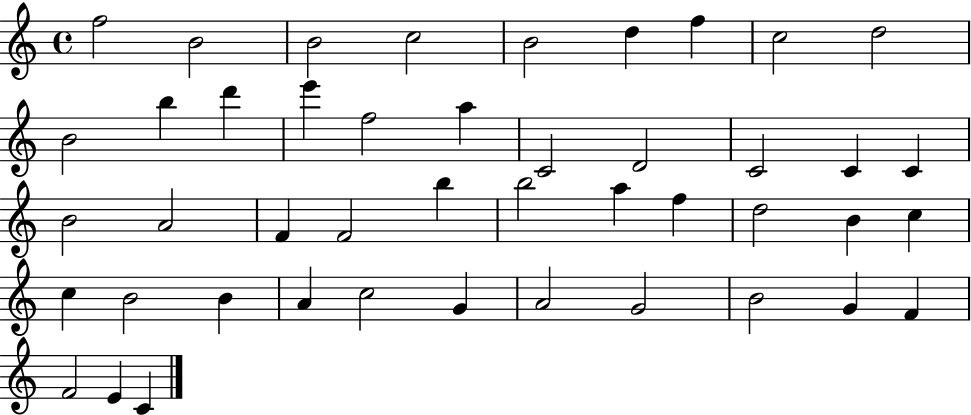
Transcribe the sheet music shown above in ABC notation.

X:1
T:
M:C
L:1/8
K:C
f4 B4 | B4 c4 | B4 d2 f2 | c4 d4 |
B4 b2 d'2 | e'2 f4 a2 | C4 D4 | C4 C2 C2 |
B4 A4 | F2 F4 b2 | b4 a2 f2 | d4 B2 c2 |
c2 B4 B2 | A2 c4 G2 | A4 G4 | B4 G2 F2 |
F4 E2 C2 |]